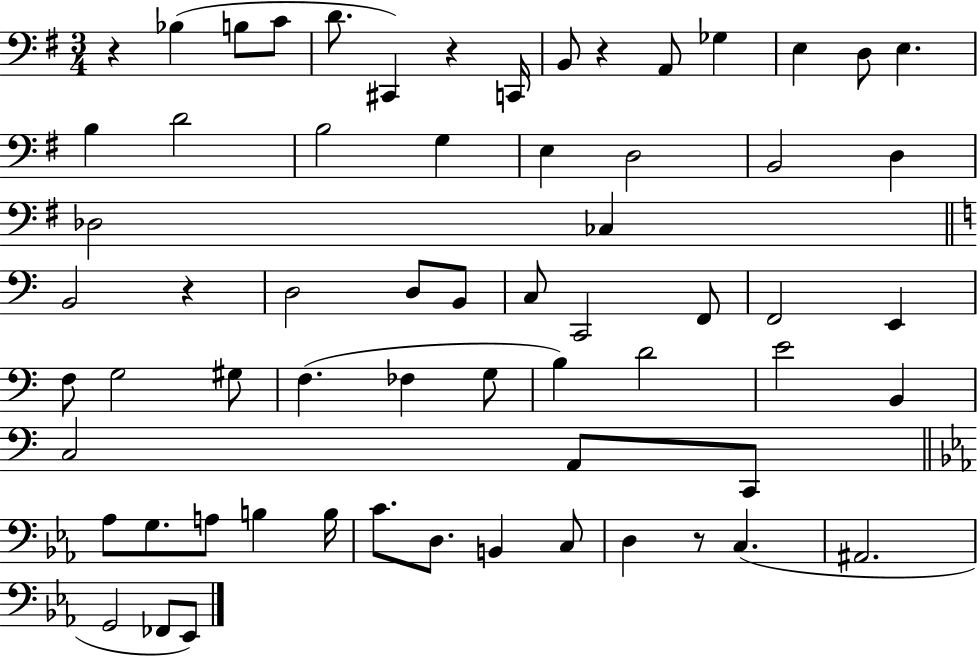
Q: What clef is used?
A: bass